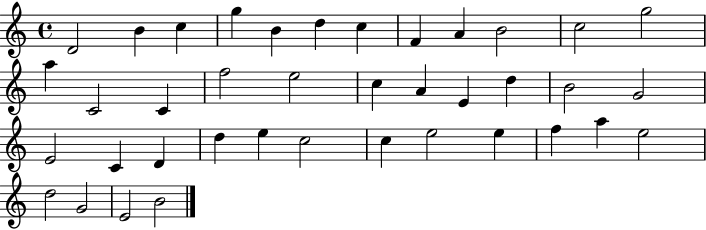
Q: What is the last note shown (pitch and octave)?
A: B4